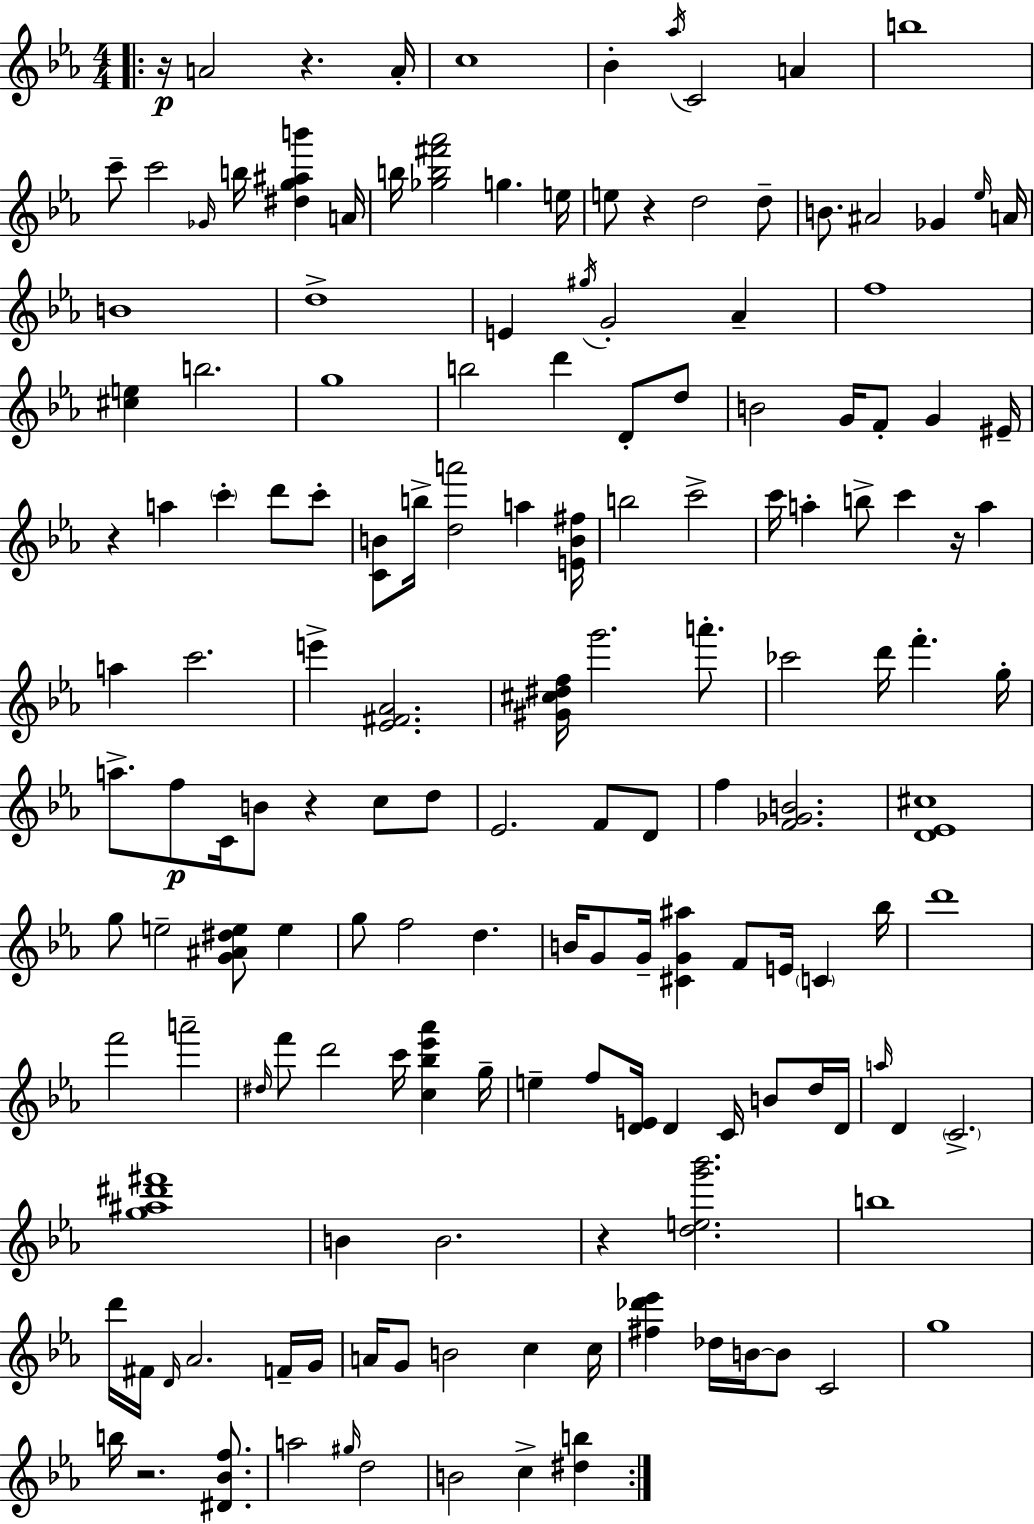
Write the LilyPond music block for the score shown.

{
  \clef treble
  \numericTimeSignature
  \time 4/4
  \key ees \major
  \repeat volta 2 { \bar ".|:" r16\p a'2 r4. a'16-. | c''1 | bes'4-. \acciaccatura { aes''16 } c'2 a'4 | b''1 | \break c'''8-- c'''2 \grace { ges'16 } b''16 <dis'' g'' ais'' b'''>4 a'16 | b''16 <ges'' b'' fis''' aes'''>2 g''4. e''16 | e''8 r4 d''2 d''8-- | b'8. ais'2 ges'4 \grace { ees''16 } a'16 | \break b'1 | d''1-> | e'4 \acciaccatura { gis''16 } g'2-. aes'4-- | f''1 | \break <cis'' e''>4 b''2. | g''1 | b''2 d'''4 d'8-. d''8 | b'2 g'16 f'8-. g'4 eis'16-- | \break r4 a''4 \parenthesize c'''4-. d'''8 c'''8-. | <c' b'>8 b''16-> <d'' a'''>2 a''4 <e' b' fis''>16 | b''2 c'''2-> | c'''16 a''4-. b''8-> c'''4 r16 a''4 | \break a''4 c'''2. | e'''4-> <ees' fis' aes'>2. | <gis' cis'' dis'' f''>16 g'''2. a'''8.-. | ces'''2 d'''16 f'''4.-. g''16-. | \break a''8.-> f''8\p c'16 b'8 r4 c''8 d''8 | ees'2. f'8 d'8 | f''4 <f' ges' b'>2. | <d' ees' cis''>1 | \break g''8 e''2-- <g' ais' dis'' e''>8 e''4 | g''8 f''2 d''4. | b'16 g'8 g'16-- <cis' g' ais''>4 f'8 e'16 \parenthesize c'4 bes''16 | d'''1 | \break f'''2 a'''2-- | \grace { dis''16 } f'''8 d'''2 c'''16 <c'' bes'' ees''' aes'''>4 g''16-- | e''4-- f''8 <d' e'>16 d'4 c'16 b'8 d''16 d'16 | \grace { a''16 } d'4 \parenthesize c'2.-> | \break <g'' ais'' dis''' fis'''>1 | b'4 b'2. | r4 <d'' e'' g''' bes'''>2. | b''1 | \break d'''16 fis'16 \grace { d'16 } aes'2. f'16-- g'16 | a'16 g'8 b'2 c''4 c''16 | <fis'' des''' ees'''>4 des''16 b'16~ b'8 c'2 | g''1 | \break b''16 r2. <dis' bes' f''>8. | a''2 \grace { gis''16 } d''2 | b'2 c''4-> <dis'' b''>4 | }
}